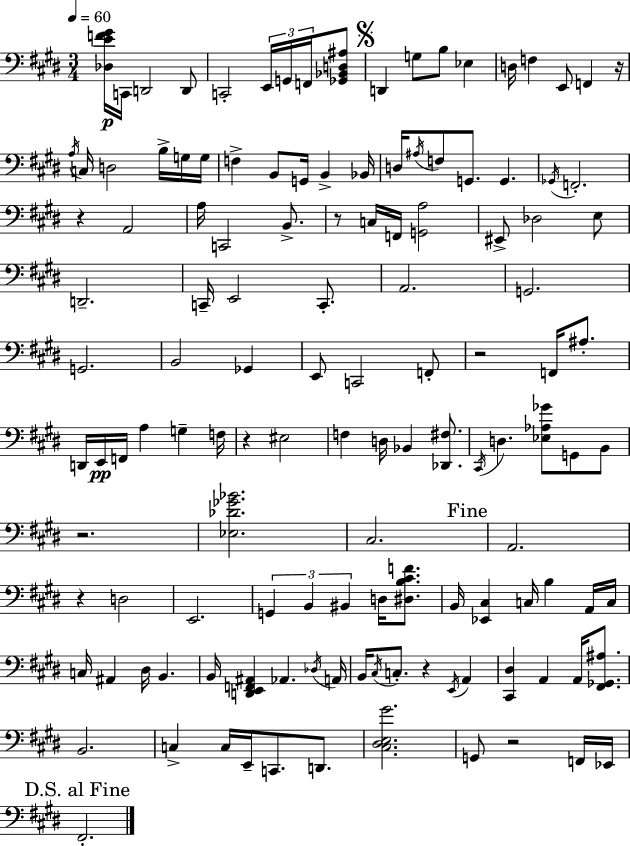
X:1
T:
M:3/4
L:1/8
Q:1/4=60
K:E clef=bass
!p![_D,E=FG]/2 =C,,/2 =D,,4 =D,, | .=C,,4 (3E,,/2 =G,,/2 =F,,/2 [_G,,_B,,=D,^A,] !segno!| =D,,2 =G, B, _E,2 | =D,/2 =F,2 E,, =F,,2 z/2 |
{/A,/2} =C,/2 =D,4 !accent!B,/2 =G,/2 =G,/2 | !accent!=F,2 B,, =G,,/2 !accent!B,,2 _B,,/2 | =D,/2 {/^A,/2} =F, =G,,3/2 =G,,3 | {/_G,,/2} .=F,,6 |
z2 A,,4 | A,/2 =C,,4 !accent!B,,3/2 | z =C,/2 =F,,/2 [=G,,A,]4 | !accent!^E,, _D,4 =E, |
!tenuto!=D,,6 | !tenuto!=C,,/2 E,,4 .=C,,3/2 | A,,6 | =G,,6 |
=G,,6 | B,,4 _G,,2 | E,, =C,,4 .=F,, | z4 =F,,/2 .^A,3/2 |
=D,,/2 !pp!E,,/2 =F,,/2 A,2 !tenuto!=G,2 =F,/2 | z2 ^E,4 | =F,2 =D,/2 _B,,2 [_D,,^F,]3/2 | {/C,,/2} =D,3 [_E,_A,_G] =G,, B,, |
z6 | [_E,_D_G_B]6 | C,6 "^Fine"| A,,6 |
z2 =D,4 | E,,6 | (3=G,,2 B,,2 ^B,,2 =D,/2 [^D,=B,C=F]3/2 | B,,/2 [_E,,C,]2 =C,/2 B,2 A,,/2 =C,/2 |
=C,/2 ^A,,2 D,/2 B,,3 | B,,/2 [=D,,E,,=F,,^A,,]2 _A,,3 {/_D,/2} =A,,/2 | B,,/2 {/C,/2} .=C,3/2 z2 {/E,,/2} A,,2 | [C,,D,]2 A,,2 A,,/2 [F,,_G,,^A,]3/2 |
B,,6 | !accent!=C,2 =C,/2 !tenuto!E,,/2 =C,,3/2 =D,,3/2 | [C,D,E,G]6 | =G,, z4 =F,,/2 _E,,/2 |
.F,,6 "^D.S. al Fine"|]